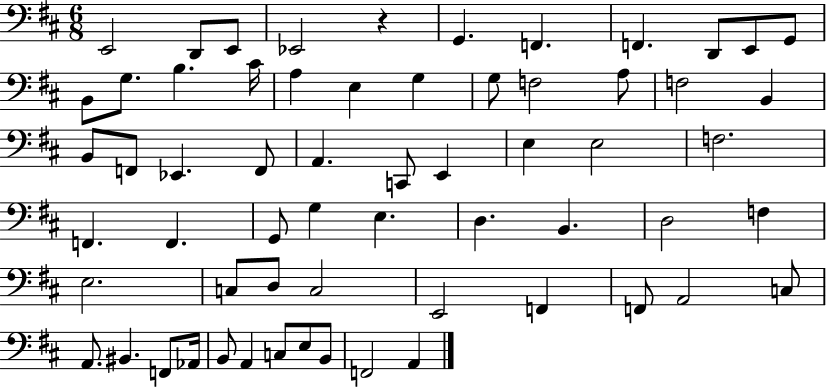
E2/h D2/e E2/e Eb2/h R/q G2/q. F2/q. F2/q. D2/e E2/e G2/e B2/e G3/e. B3/q. C#4/s A3/q E3/q G3/q G3/e F3/h A3/e F3/h B2/q B2/e F2/e Eb2/q. F2/e A2/q. C2/e E2/q E3/q E3/h F3/h. F2/q. F2/q. G2/e G3/q E3/q. D3/q. B2/q. D3/h F3/q E3/h. C3/e D3/e C3/h E2/h F2/q F2/e A2/h C3/e A2/e. B#2/q. F2/e Ab2/s B2/e A2/q C3/e E3/e B2/e F2/h A2/q